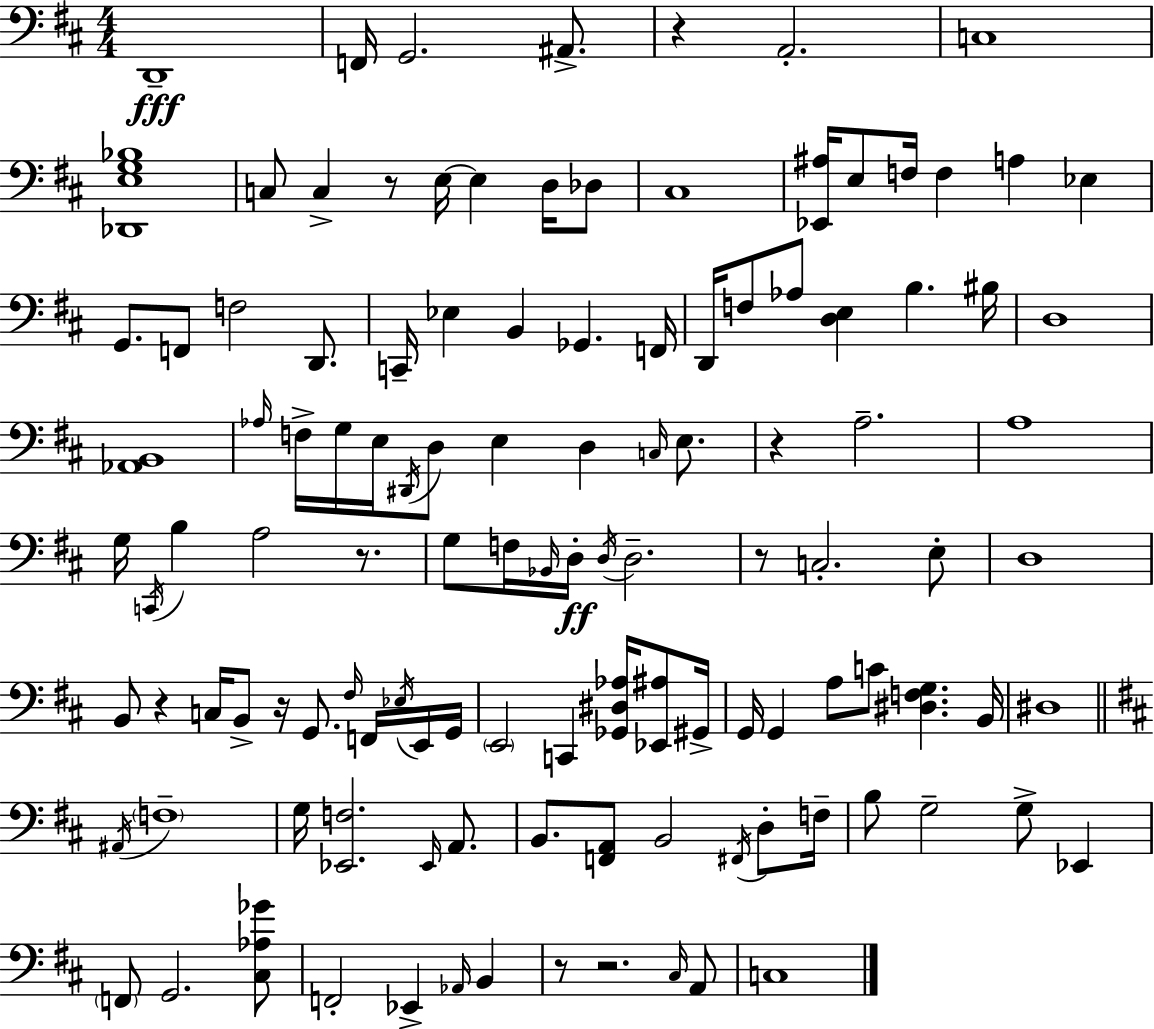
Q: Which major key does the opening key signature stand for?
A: D major